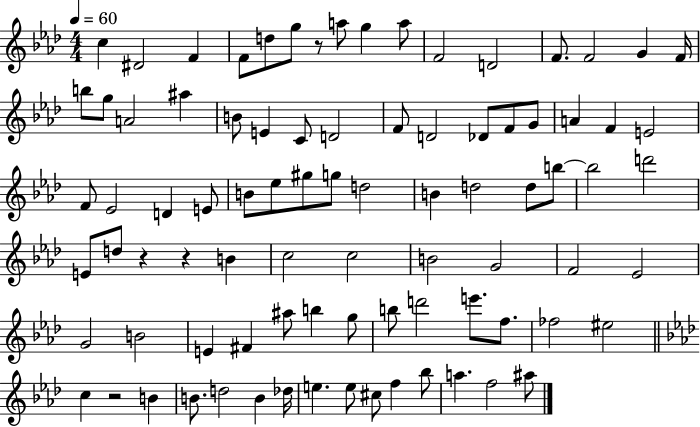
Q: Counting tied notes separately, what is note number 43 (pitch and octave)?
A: D5